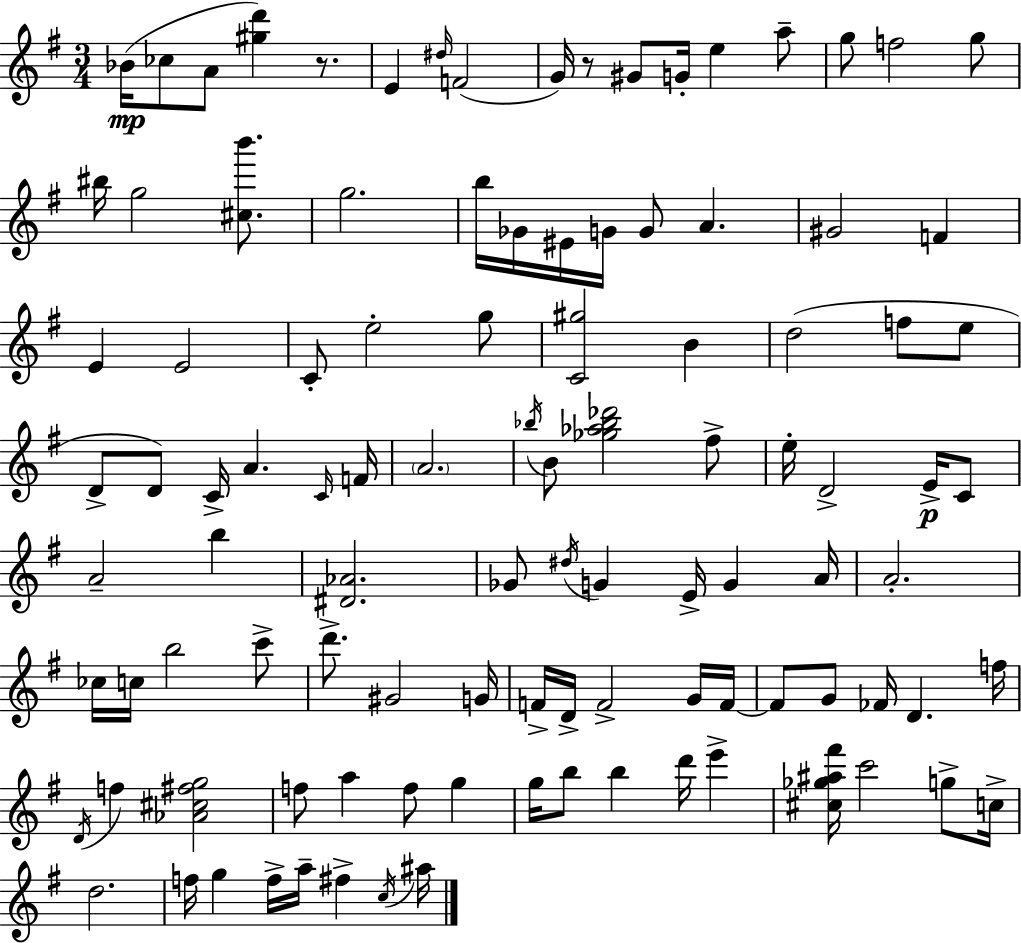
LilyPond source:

{
  \clef treble
  \numericTimeSignature
  \time 3/4
  \key g \major
  bes'16(\mp ces''8 a'8 <gis'' d'''>4) r8. | e'4 \grace { dis''16 }( f'2 | g'16) r8 gis'8 g'16-. e''4 a''8-- | g''8 f''2 g''8 | \break bis''16 g''2 <cis'' b'''>8. | g''2. | b''16 ges'16 eis'16 g'16 g'8 a'4. | gis'2 f'4 | \break e'4 e'2 | c'8-. e''2-. g''8 | <c' gis''>2 b'4 | d''2( f''8 e''8 | \break d'8-> d'8) c'16-> a'4. \grace { c'16 } f'16 | \parenthesize a'2. | \acciaccatura { bes''16 } b'8 <ges'' aes'' bes'' des'''>2 fis''8-> | e''16-. d'2-> e'16->\p c'8 | \break a'2-- b''4 | <dis' aes'>2. | ges'8 \acciaccatura { dis''16 } g'4 e'16-> g'4 a'16 | a'2.-. | \break ces''16 c''16 b''2 c'''8-> | d'''8.-> gis'2 g'16 | f'16-> d'16-> f'2-> g'16 f'16~ | f'8 g'8 fes'16 d'4. f''16 | \break \acciaccatura { d'16 } f''4 <aes' cis'' fis'' g''>2 | f''8 a''4 f''8 g''4 | g''16 b''8 b''4 d'''16 e'''4-> | <cis'' ges'' ais'' fis'''>16 c'''2 g''8-> c''16-> | \break d''2. | f''16 g''4 f''16-> a''16-- fis''4-> \acciaccatura { c''16 } ais''16 | \bar "|."
}